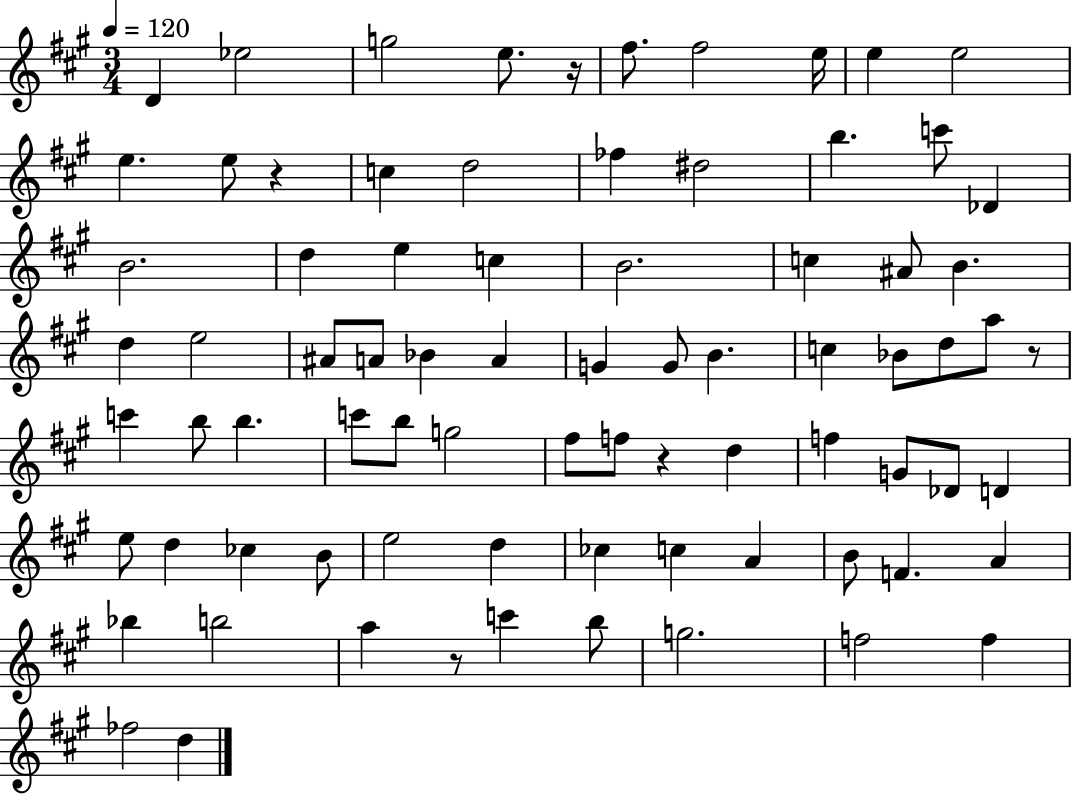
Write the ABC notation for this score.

X:1
T:
M:3/4
L:1/8
Q:1/4=120
K:A
D2 _e4 | =g4 e3/2 z/2 | f3/2 f4 e/2 | e2 e4 |
e3 e z2 | =c2 d4 | _f2 ^d4 | b3 =c' _D2 |
B6 | d2 e2 =c2 | B6 | =c2 ^A B3 |
d2 e4 | ^A =A _B2 =A2 | =G2 =G B3 | =c2 _B d a z |
=c'2 b b3 | =c' b =g4 | f =f z2 d2 | =f2 =G _D =D2 |
e d2 _c2 B | e4 d2 | _c2 =c2 A2 | B =F3 A2 |
_b2 =b4 | a2 z =c'2 b | =g6 | =f4 =f2 |
_f4 d2 |]